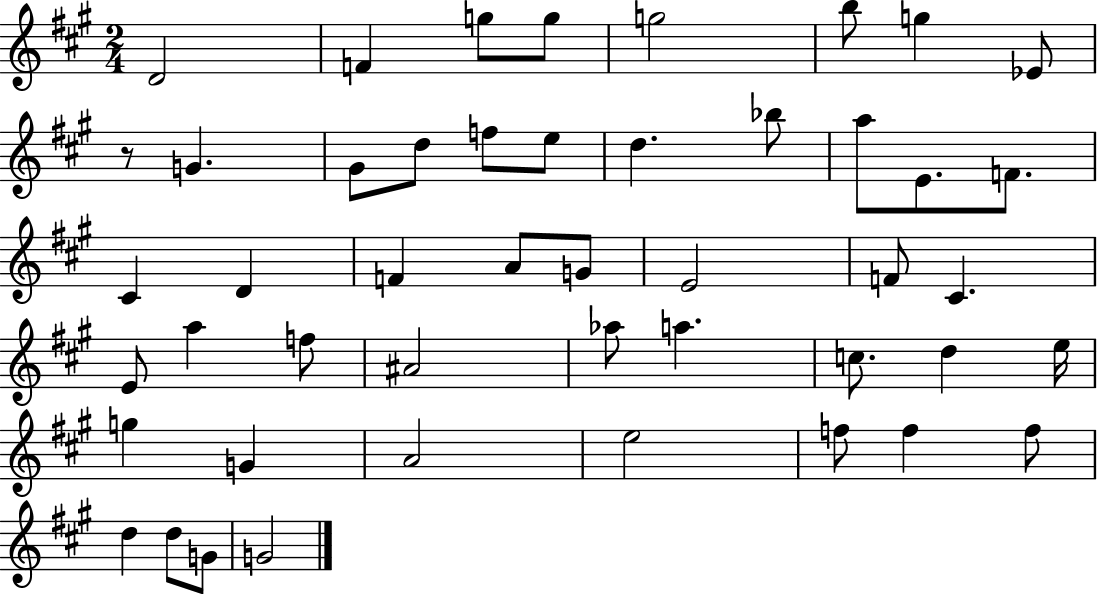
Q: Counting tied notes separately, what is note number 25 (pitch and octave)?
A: F4